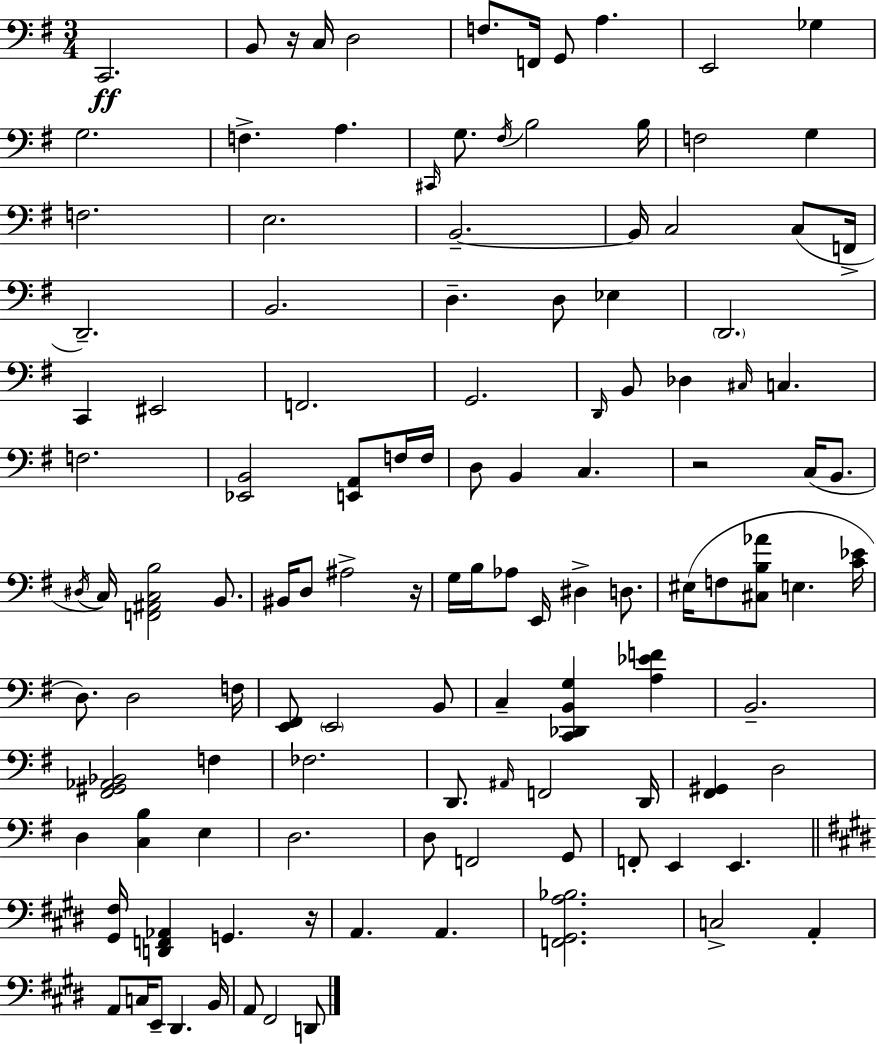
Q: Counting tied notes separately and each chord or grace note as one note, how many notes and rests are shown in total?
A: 119